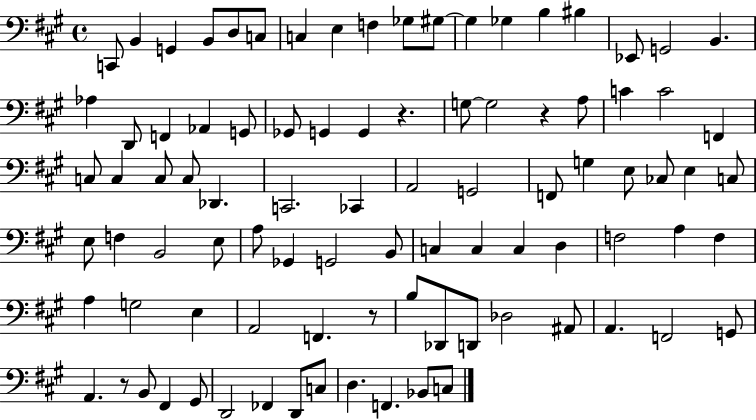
C2/e B2/q G2/q B2/e D3/e C3/e C3/q E3/q F3/q Gb3/e G#3/e G#3/q Gb3/q B3/q B#3/q Eb2/e G2/h B2/q. Ab3/q D2/e F2/q Ab2/q G2/e Gb2/e G2/q G2/q R/q. G3/e G3/h R/q A3/e C4/q C4/h F2/q C3/e C3/q C3/e C3/e Db2/q. C2/h. Cb2/q A2/h G2/h F2/e G3/q E3/e Cb3/e E3/q C3/e E3/e F3/q B2/h E3/e A3/e Gb2/q G2/h B2/e C3/q C3/q C3/q D3/q F3/h A3/q F3/q A3/q G3/h E3/q A2/h F2/q. R/e B3/e Db2/e D2/e Db3/h A#2/e A2/q. F2/h G2/e A2/q. R/e B2/e F#2/q G#2/e D2/h Fb2/q D2/e C3/e D3/q. F2/q. Bb2/e C3/e